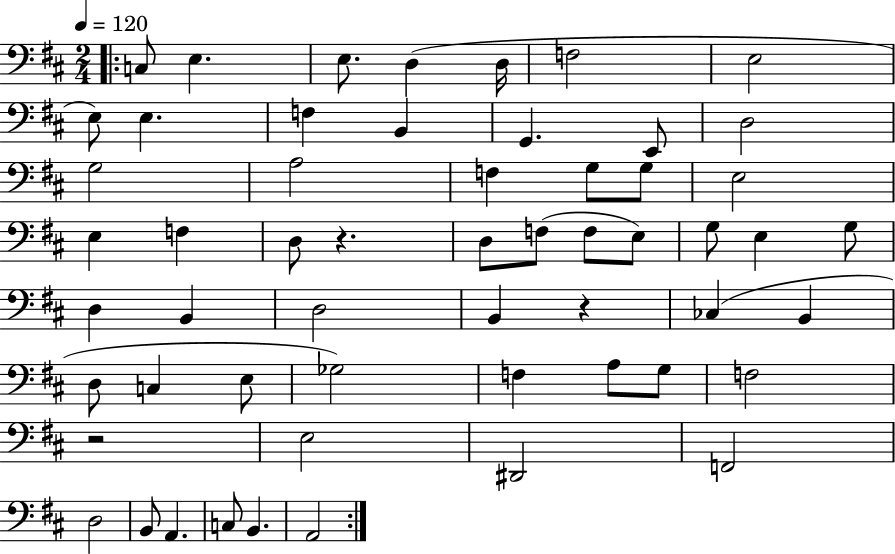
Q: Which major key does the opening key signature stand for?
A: D major